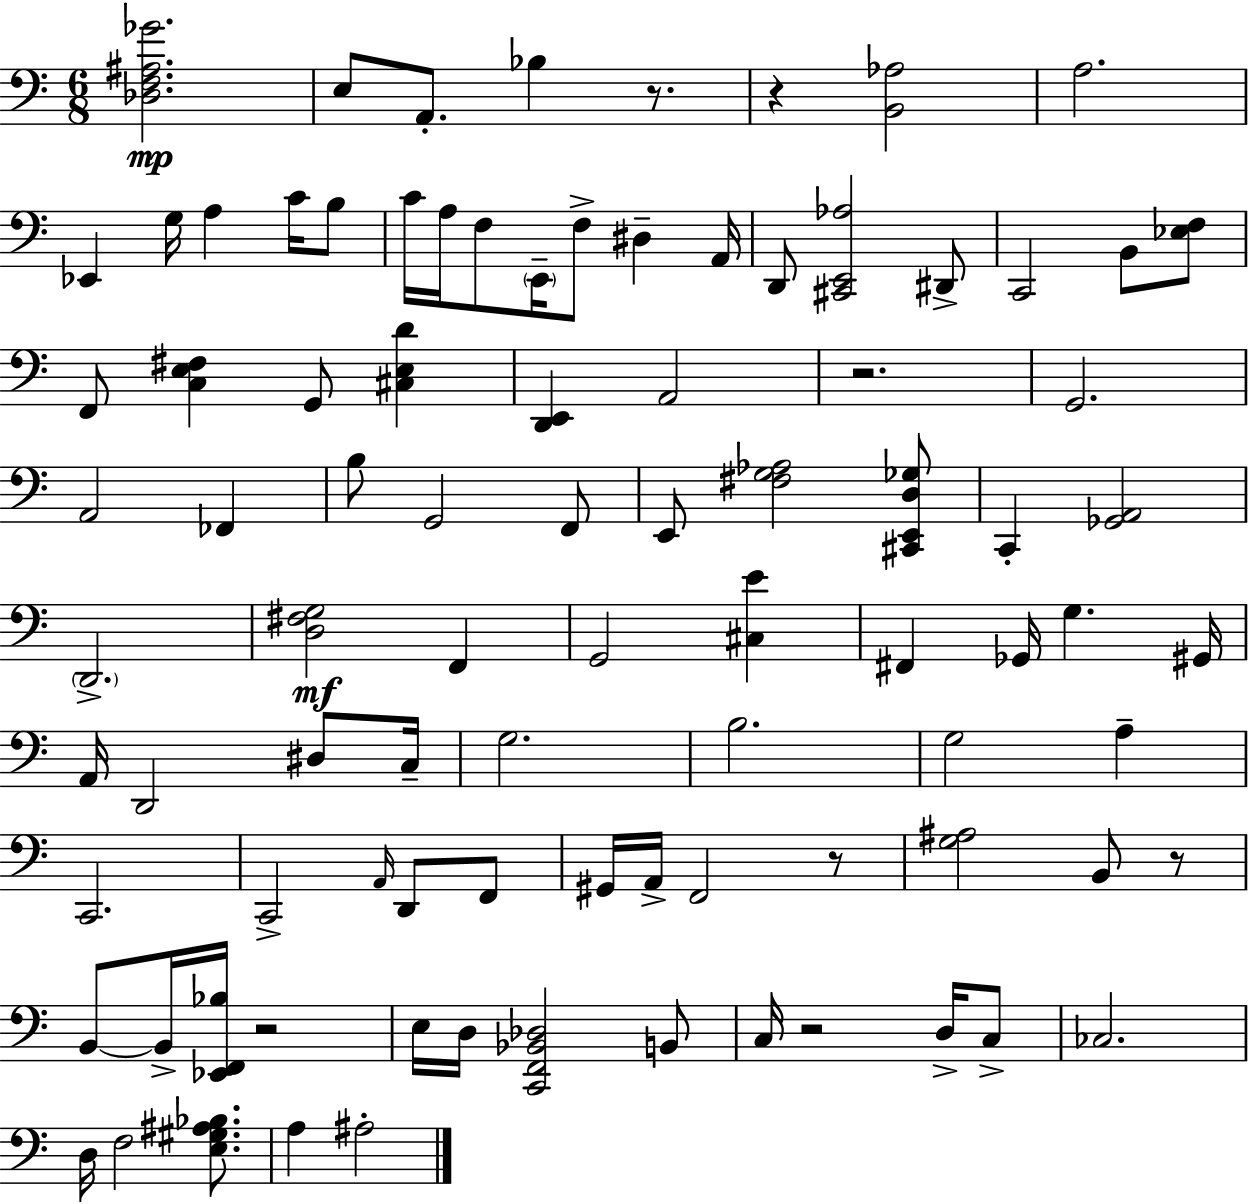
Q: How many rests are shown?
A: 7